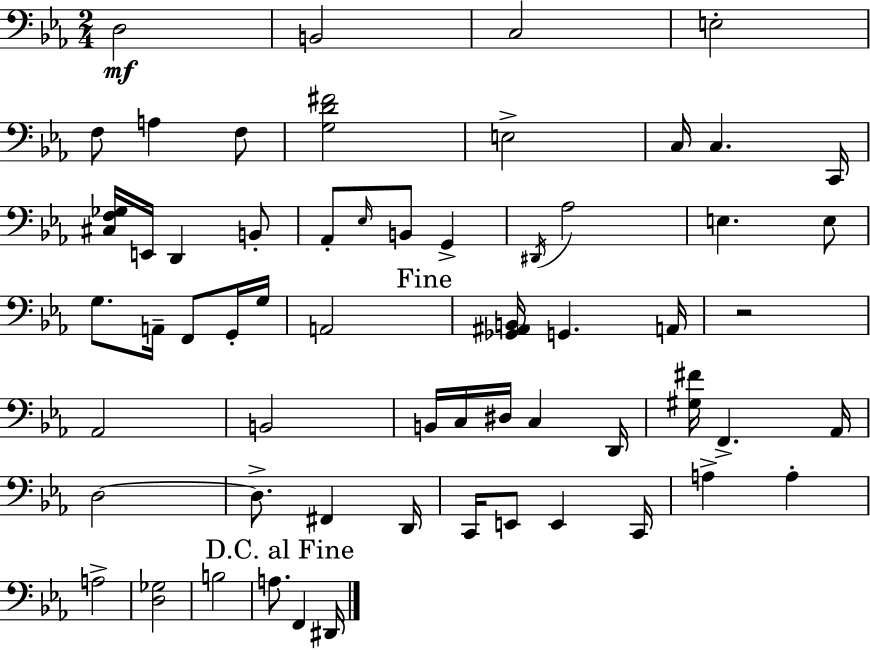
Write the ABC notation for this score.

X:1
T:
M:2/4
L:1/8
K:Cm clef=bass
!mf!D,4 | =B,,4 | C,4 | .=E,4 |
F, =A,2 F, | [G,D^F]4 | !accent!=E,4 | C,/2 C,3 C,,/2 |
[^C,F,_G,]/2 =E,,/2 D,,2 .=B,, | .A,, {E,/2} =B,, !accent!G,,2 | {/^D,,/2} A,4 | =E,3 =E, |
G,3/2 !tenuto!=A,,/2 F,, .G,,/2 G,/2 | =A,,4 "^Fine"| [_G,,^A,,=B,,]/2 =G,,3 =A,,/2 | z4 |
A,,4 | =B,,4 | =B,,/2 C,/2 ^D,/2 C,2 =D,,/2 | [^G,^F]/2 !accent!=F,,3 A,,/2 |
D,4- | !accent!D,3/2 ^F,,2 D,,/2 | C,,/2 =E,, =E,,2 C,,/2 | !accent!=A,2 .=A,2 |
!accent!=A,4 | [D,_G,]4 | =B,4 | =A,3/2 F,,2 ^D,,/2 "^D.C. al Fine"|]